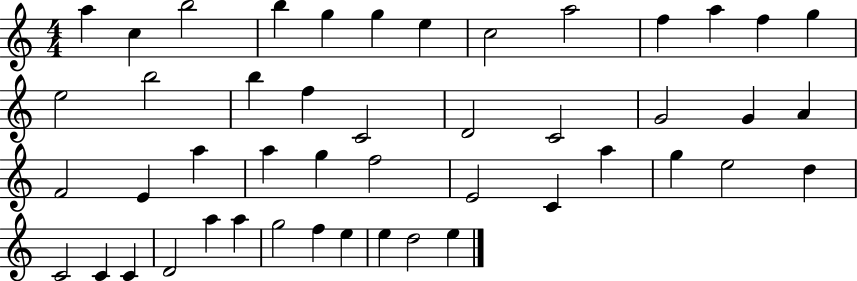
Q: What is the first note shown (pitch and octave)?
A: A5